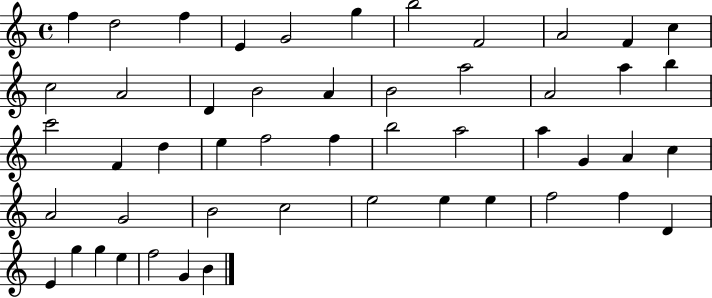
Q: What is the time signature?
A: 4/4